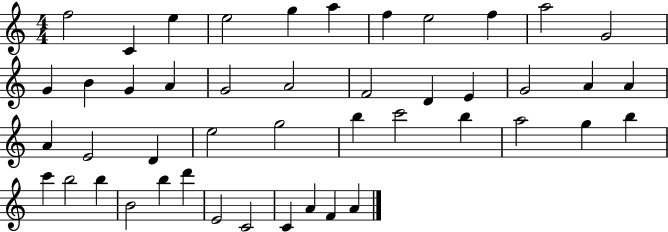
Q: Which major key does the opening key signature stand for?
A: C major